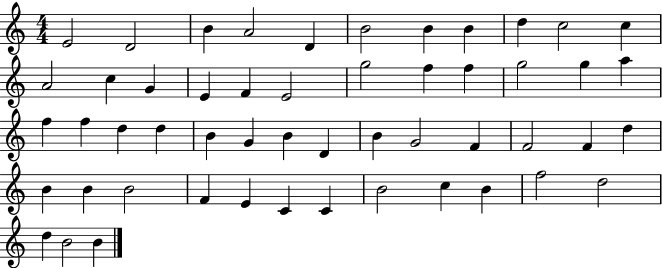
X:1
T:
M:4/4
L:1/8
K:C
E4 D4 | B2 A4 D2 | B4 B2 B2 | d2 c4 c2 |
A4 c2 G2 | E2 F2 E4 | g4 f2 f2 | g4 g2 a2 |
f2 f2 d2 d2 | B2 G2 B2 D2 | B2 G4 F2 | F4 F2 d2 |
B2 B2 B4 | F2 E2 C2 C2 | B4 c2 B2 | f4 d4 |
d2 B4 B2 |]